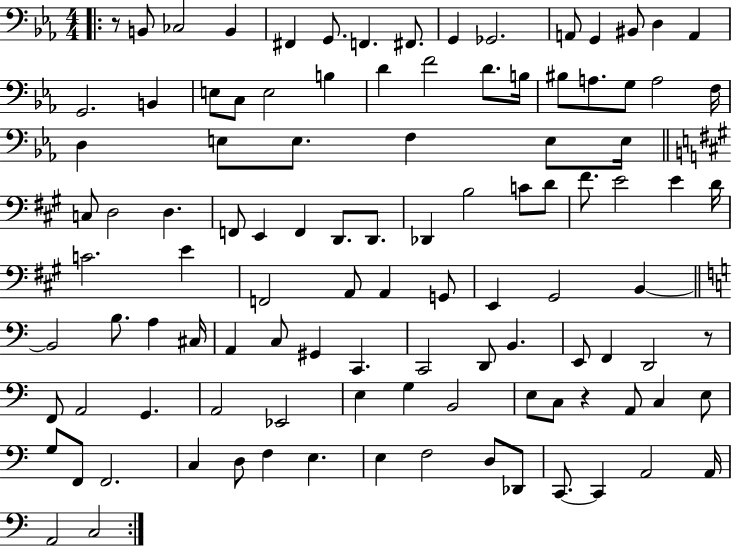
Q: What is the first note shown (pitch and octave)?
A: B2